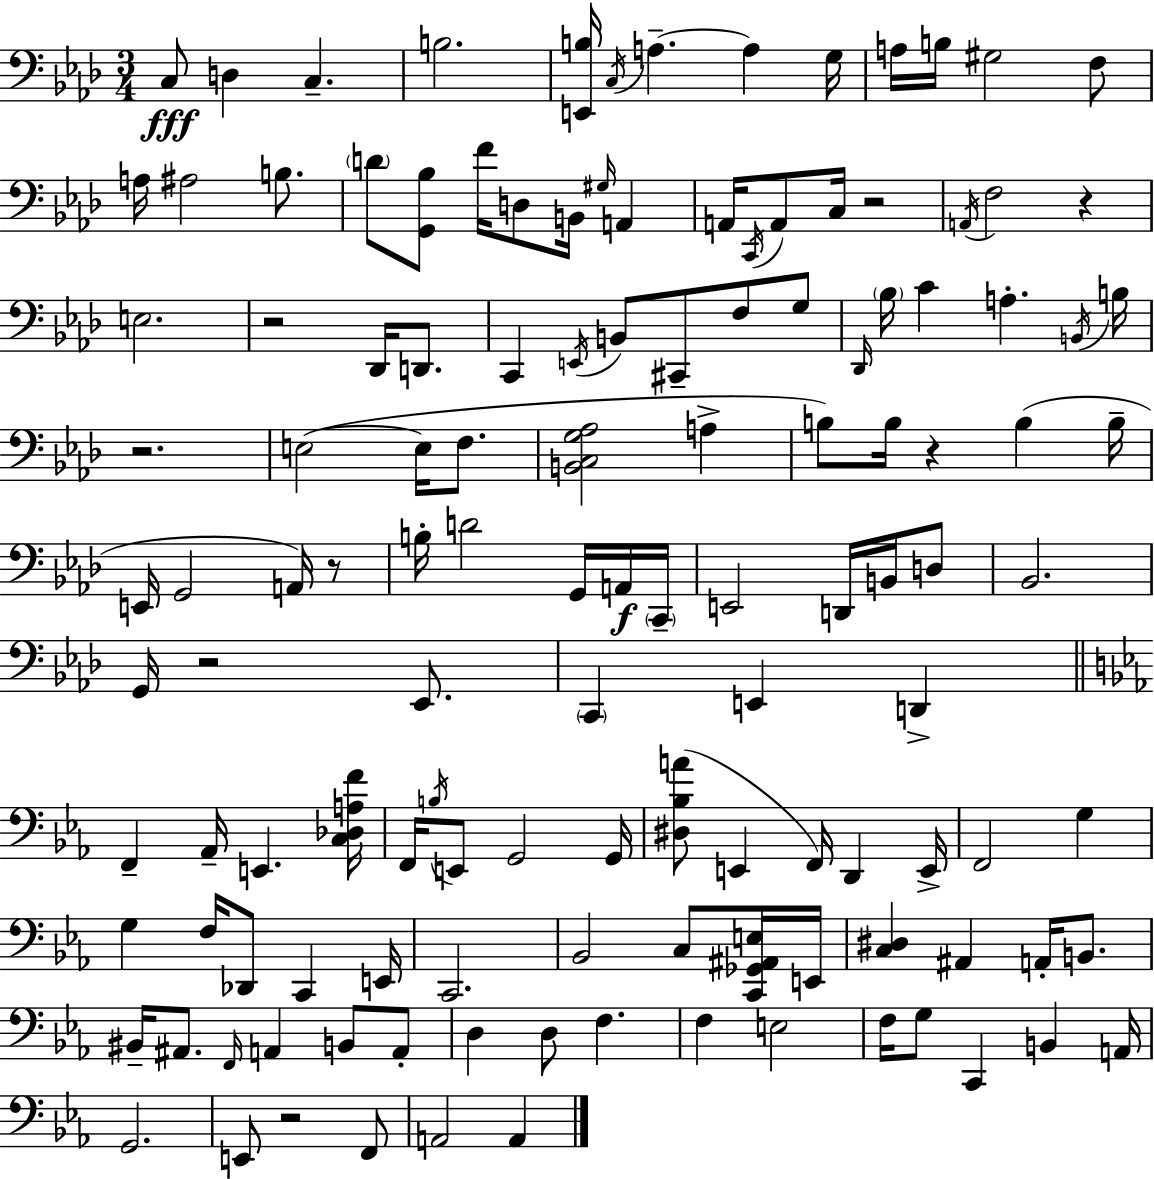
C3/e D3/q C3/q. B3/h. [E2,B3]/s {C3/s} A3/q. A3/q G3/s A3/s B3/s G#3/h F3/e A3/s A#3/h B3/e. D4/e [G2,Bb3]/e F4/s D3/e B2/s {G#3/s} A2/q A2/s {C2/s} A2/e C3/s R/h {A2/s} F3/h R/q E3/h. R/h Db2/s D2/e. C2/q {E2/s} B2/e C#2/e F3/e G3/e {Db2/s} Bb3/s C4/q A3/q. {B2/s} B3/s R/h. E3/h E3/s F3/e. [B2,C3,G3,Ab3]/h A3/q B3/e B3/s R/q B3/q B3/s E2/s G2/h A2/s R/e B3/s D4/h G2/s A2/s C2/s E2/h D2/s B2/s D3/e Bb2/h. G2/s R/h Eb2/e. C2/q E2/q D2/q F2/q Ab2/s E2/q. [C3,Db3,A3,F4]/s F2/s {B3/s} E2/e G2/h G2/s [D#3,Bb3,A4]/e E2/q F2/s D2/q E2/s F2/h G3/q G3/q F3/s Db2/e C2/q E2/s C2/h. Bb2/h C3/e [C2,Gb2,A#2,E3]/s E2/s [C3,D#3]/q A#2/q A2/s B2/e. B#2/s A#2/e. {F2/s} A2/q B2/e A2/e D3/q D3/e F3/q. F3/q E3/h F3/s G3/e C2/q B2/q A2/s G2/h. E2/e R/h F2/e A2/h A2/q